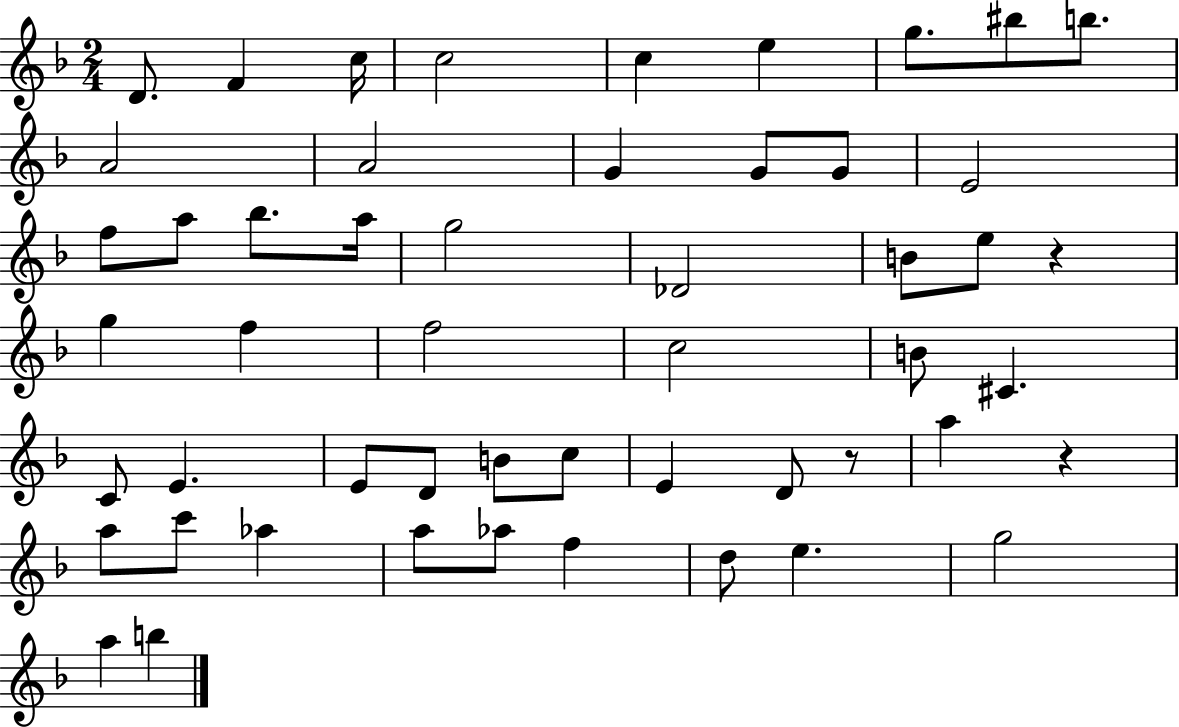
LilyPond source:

{
  \clef treble
  \numericTimeSignature
  \time 2/4
  \key f \major
  d'8. f'4 c''16 | c''2 | c''4 e''4 | g''8. bis''8 b''8. | \break a'2 | a'2 | g'4 g'8 g'8 | e'2 | \break f''8 a''8 bes''8. a''16 | g''2 | des'2 | b'8 e''8 r4 | \break g''4 f''4 | f''2 | c''2 | b'8 cis'4. | \break c'8 e'4. | e'8 d'8 b'8 c''8 | e'4 d'8 r8 | a''4 r4 | \break a''8 c'''8 aes''4 | a''8 aes''8 f''4 | d''8 e''4. | g''2 | \break a''4 b''4 | \bar "|."
}